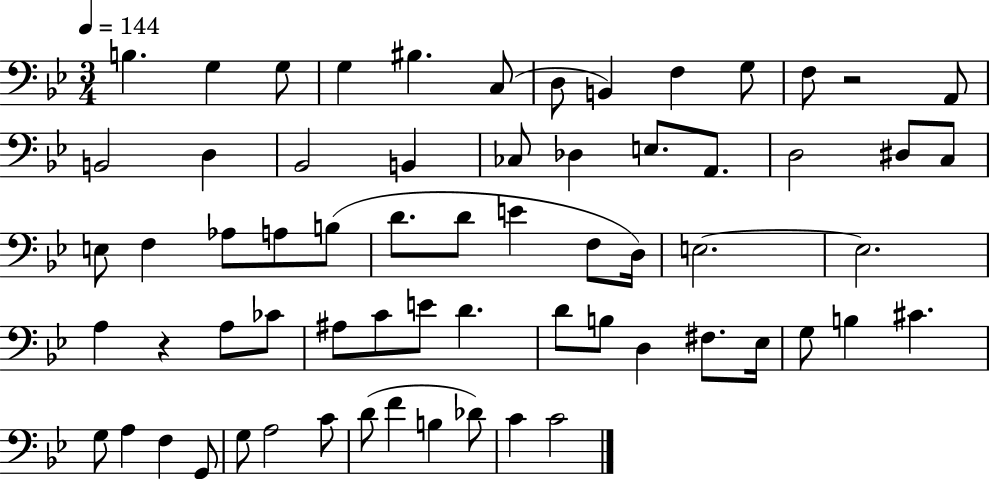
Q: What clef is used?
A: bass